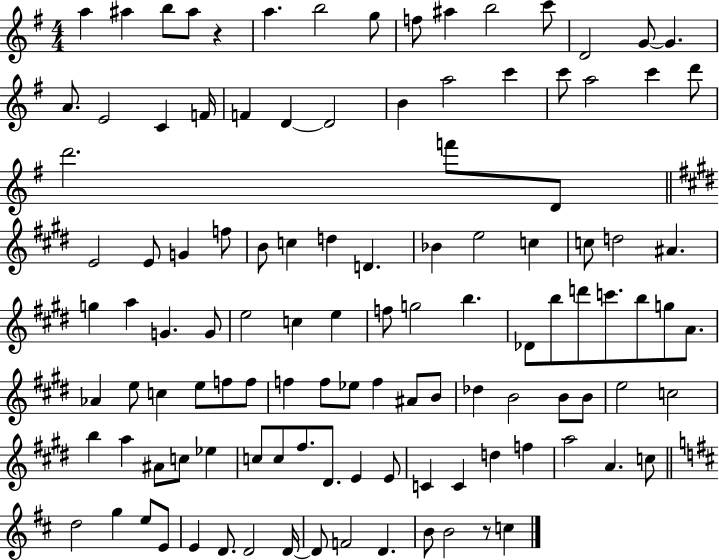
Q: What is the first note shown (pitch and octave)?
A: A5